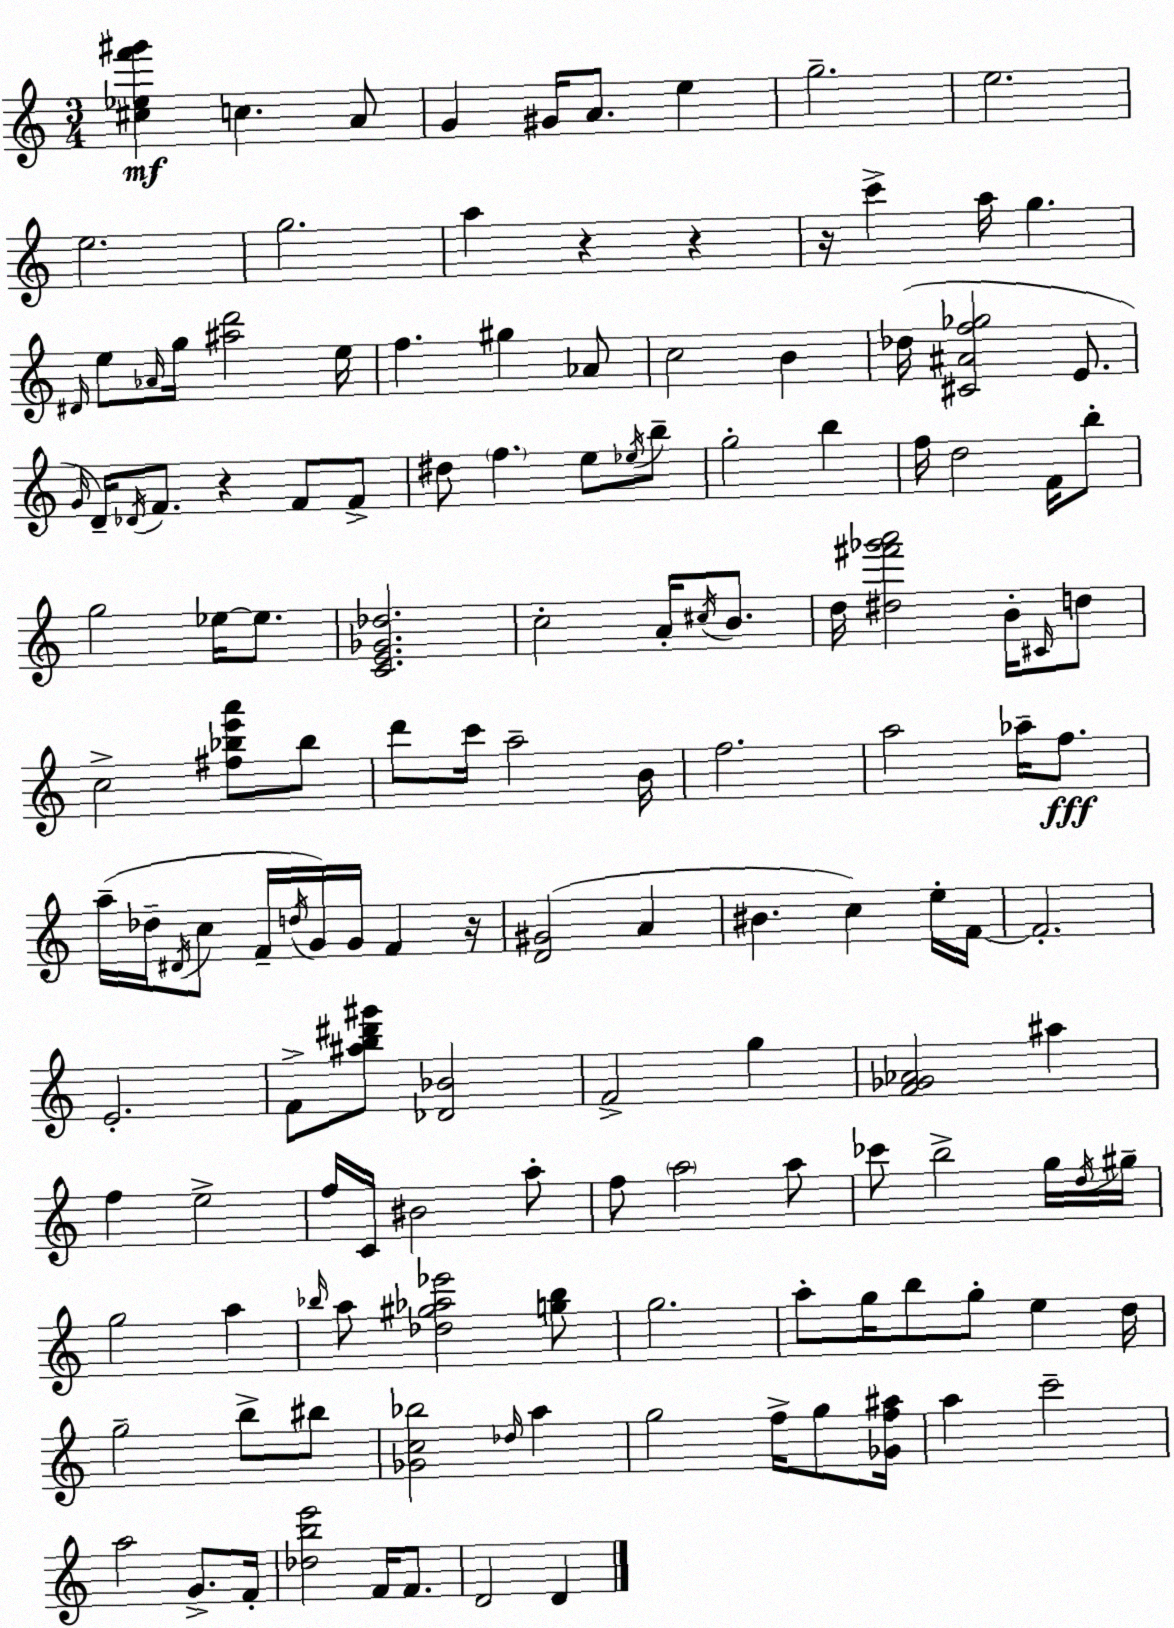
X:1
T:
M:3/4
L:1/8
K:C
!mf![^c_ef'^g']2 =c3 A | G2 ^G/2 A3/2 e2 | !tenuto!g6 | e6 |
e6 | g6 | a2 z2 z2 | z/2 !accent!c'2 a/2 g3 |
{^D/2} e {_A/2} g/2 [^a=d']4 e/2 | f3 ^g2 _A | c4 B2 | (_d/2 [^C^Af_g]4 E3/2 |
{G/2} !tenuto!D/2) {/_D/2} F3/2 z2 F !accent!F | ^d f3 e {/_e/2} !tenuto!b | .g4 b2 | f/2 d4 F/2 .b |
g4 _e/2- _e3/2 | [CE_G_d]6 | .c4 .A/2 {/^c/2} B3/2 | d/2 [^d^f'_g'a']4 .B/2 {^C/2} =d |
!accent!c4 [^f_be'a'] _b | d' c'/2 !tenuto!a4 B/2 | f6 | a4 !tenuto!_a/2 !fff!f3/2 |
(!tenuto!a/2 !tenuto!_d/2 {/^D/2} c !tenuto!F/2 {/=d/2} G/2) G/2 F2 z/2 | ([D^G]4 A2 | ^B3 c2) .e/2 F/2- | .F6 |
.E6 | !accent!F [^ab^d'^g'] [_D_B]4 | !accent!F4 g2 | [F_G_A]4 ^a2 |
f2 !accent!e4 | f/2 C/2 ^B4 .a | f a4 a | _c' !accent!b4 g/2 {/d/2} !tenuto!^g/2 |
g4 a2 | {_b/2} a [_d^g_a_e']4 [=g_b] | g6 | .a g/2 b .g e2 d/2 |
!tenuto!g4 !accent!b ^b | [_Gc_b]4 {_d/2} a2 | g4 !accent!f/2 g [_Gf^a]/2 | a2 !tenuto!c'4 |
a4 !accent!G3/2 .F/2 | [_dbe']4 F/2 F3/2 | D4 D2 |]